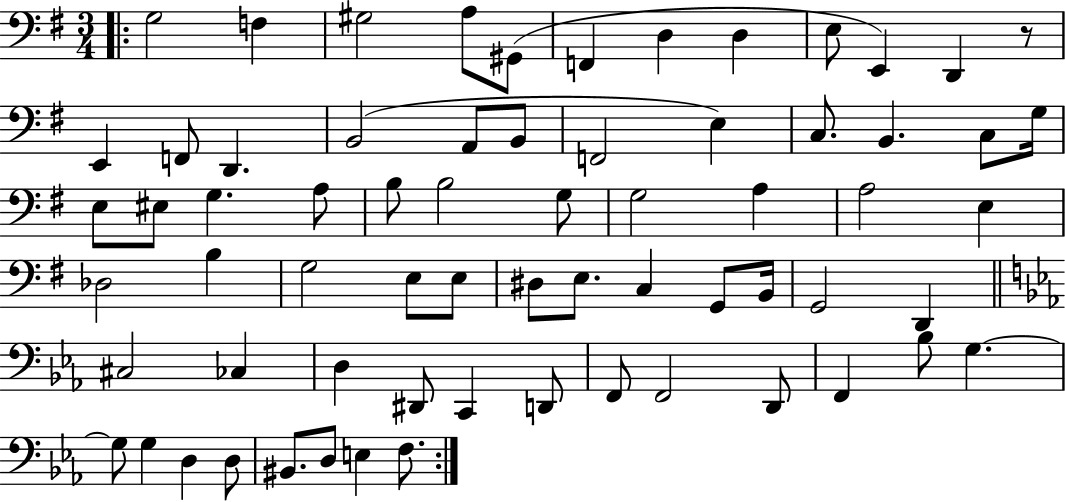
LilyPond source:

{
  \clef bass
  \numericTimeSignature
  \time 3/4
  \key g \major
  \repeat volta 2 { \bar ".|:" g2 f4 | gis2 a8 gis,8( | f,4 d4 d4 | e8 e,4) d,4 r8 | \break e,4 f,8 d,4. | b,2( a,8 b,8 | f,2 e4) | c8. b,4. c8 g16 | \break e8 eis8 g4. a8 | b8 b2 g8 | g2 a4 | a2 e4 | \break des2 b4 | g2 e8 e8 | dis8 e8. c4 g,8 b,16 | g,2 d,4 | \break \bar "||" \break \key ees \major cis2 ces4 | d4 dis,8 c,4 d,8 | f,8 f,2 d,8 | f,4 bes8 g4.~ | \break g8 g4 d4 d8 | bis,8. d8 e4 f8. | }
}